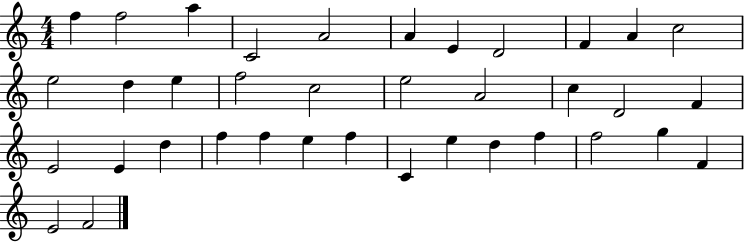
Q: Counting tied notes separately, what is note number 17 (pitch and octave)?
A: E5